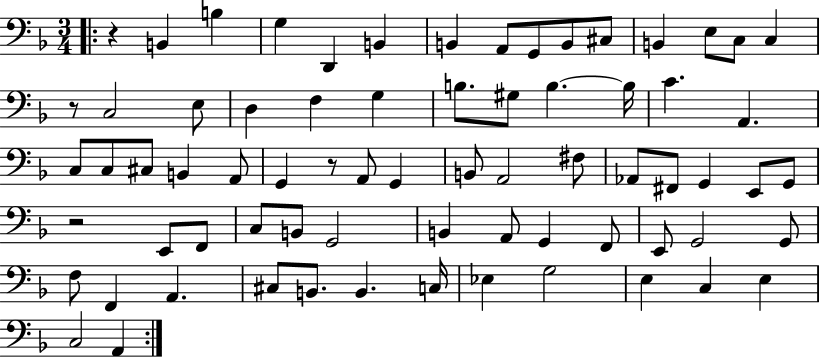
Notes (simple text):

R/q B2/q B3/q G3/q D2/q B2/q B2/q A2/e G2/e B2/e C#3/e B2/q E3/e C3/e C3/q R/e C3/h E3/e D3/q F3/q G3/q B3/e. G#3/e B3/q. B3/s C4/q. A2/q. C3/e C3/e C#3/e B2/q A2/e G2/q R/e A2/e G2/q B2/e A2/h F#3/e Ab2/e F#2/e G2/q E2/e G2/e R/h E2/e F2/e C3/e B2/e G2/h B2/q A2/e G2/q F2/e E2/e G2/h G2/e F3/e F2/q A2/q. C#3/e B2/e. B2/q. C3/s Eb3/q G3/h E3/q C3/q E3/q C3/h A2/q